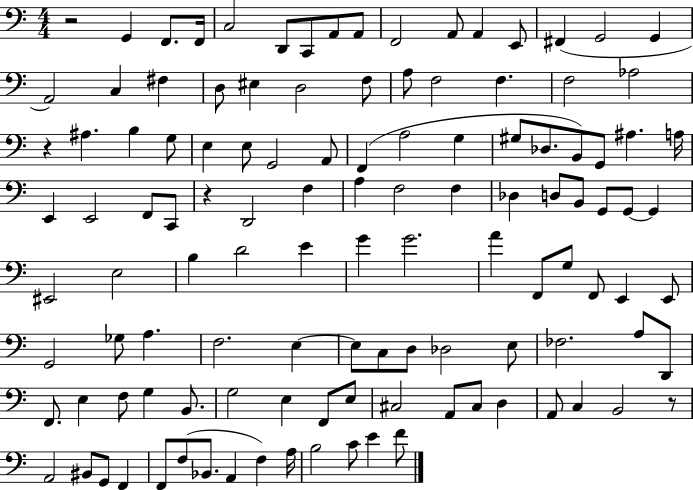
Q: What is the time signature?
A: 4/4